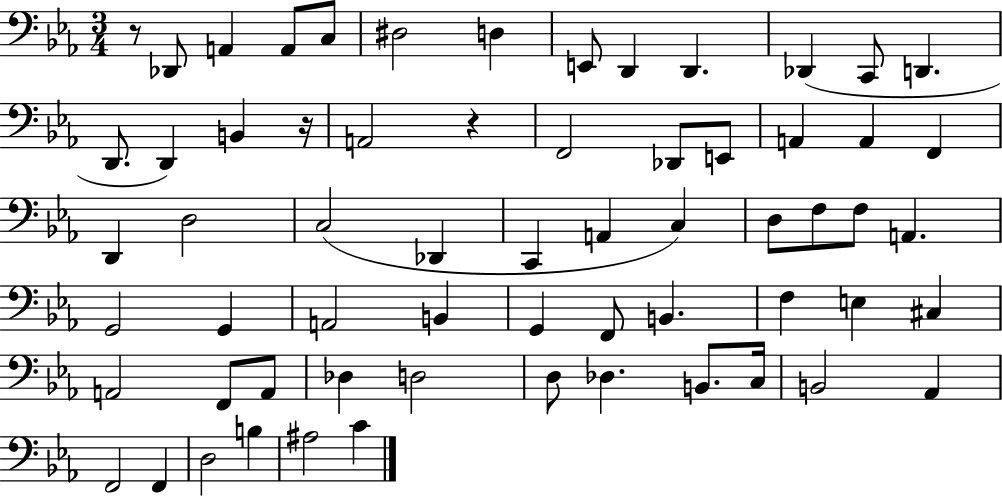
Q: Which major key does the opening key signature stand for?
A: Eb major